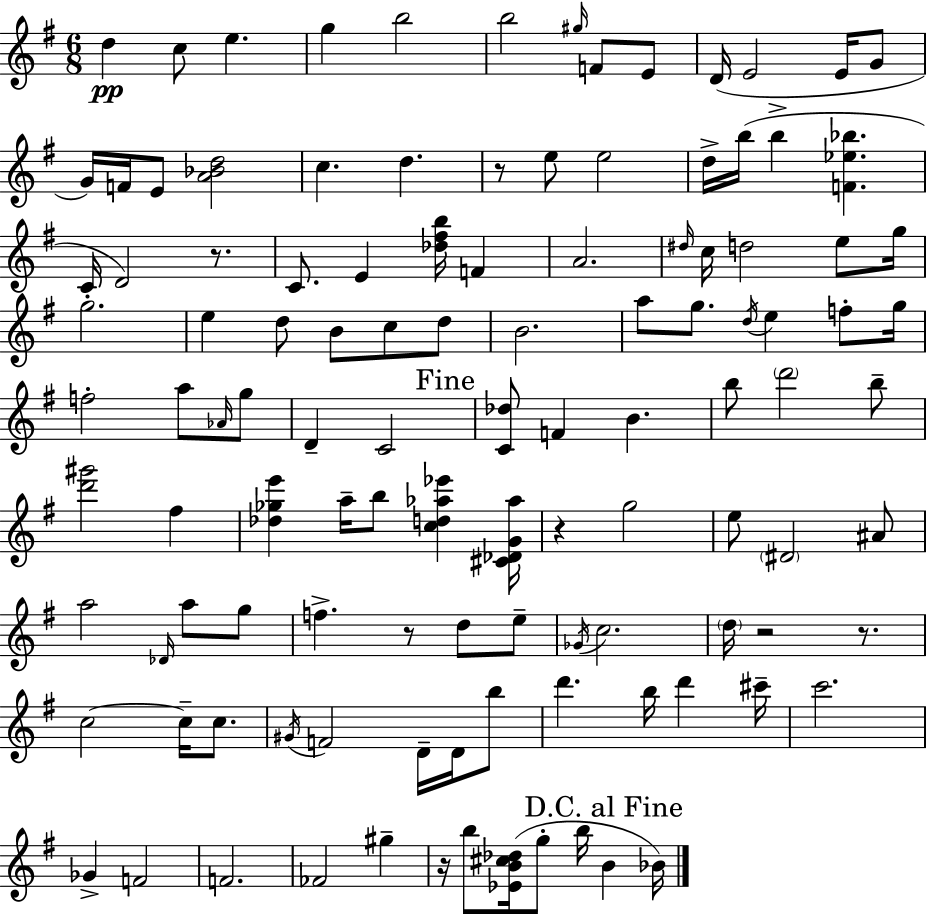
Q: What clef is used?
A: treble